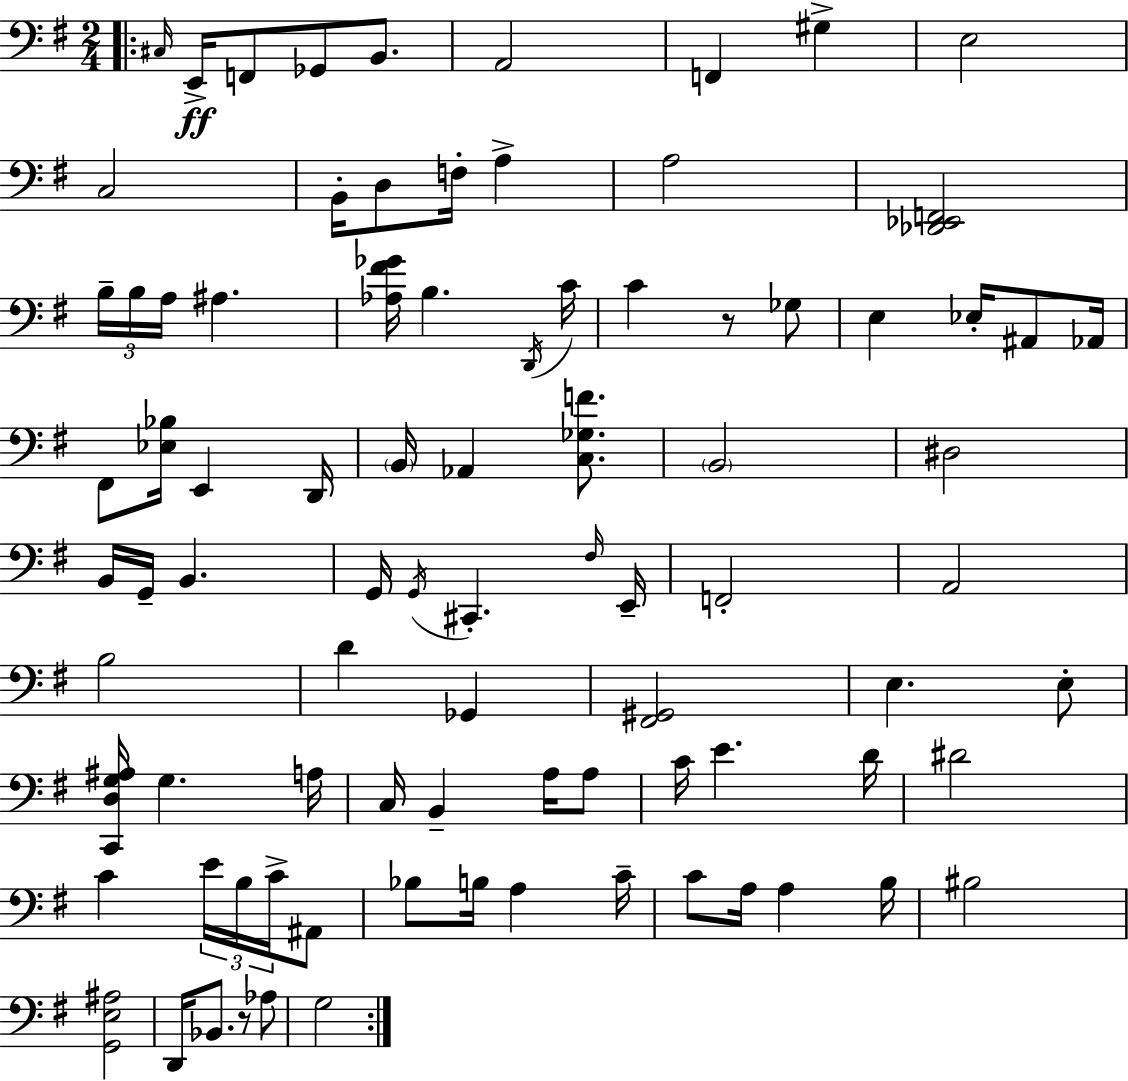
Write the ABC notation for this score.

X:1
T:
M:2/4
L:1/8
K:Em clef=bass
|: {^C,/2} !ff!!accent!E,,/2 =F,, _G,, B,,3/2 | A,,4 | =F,,2 !accent!^G,2 | E,4 |
C,4 | .B,,/2 D, .=F,/2 !accent!A,2 | A,4 | [_D,,_E,,=F,,]4 |
(3!tenuto!B,/2 B,/2 A,/2 ^A,3 | [_A,F_G]/2 B,3 {/D,,/2} C/2 | C2 z _G, | E,2 ._E,/2 ^A,, _A,,/2 |
F,, [_E,_B,]/2 =E,,2 D,,/2 | B,,/2 _A,,2 [C,_G,=F]3/2 | B,,4 | ^D,4 |
B,,/2 !tenuto!G,,/2 B,,3 | G,,/2 {/G,,/2} .^C,,3 {F,/2} !tenuto!E,,/2 | .=F,,4 | A,,4 |
B,4 | D2 _G,,2 | [F,,^G,,]4 | E,3 .E, |
[C,,D,G,^A,]/2 G,3 =A,/2 | C,/2 !tenuto!B,,2 A,/2 A, | C/2 E3 D/2 | ^D4 |
C2 (3E/2 B,/2 !accent!C/2 ^A,, | _B, =B,/2 A,2 !tenuto!C/2 | C A,/2 A,2 B,/2 | ^B,4 |
[G,,E,^A,]4 | D,,/2 _B,,3/2 z _A, | G,4 :|